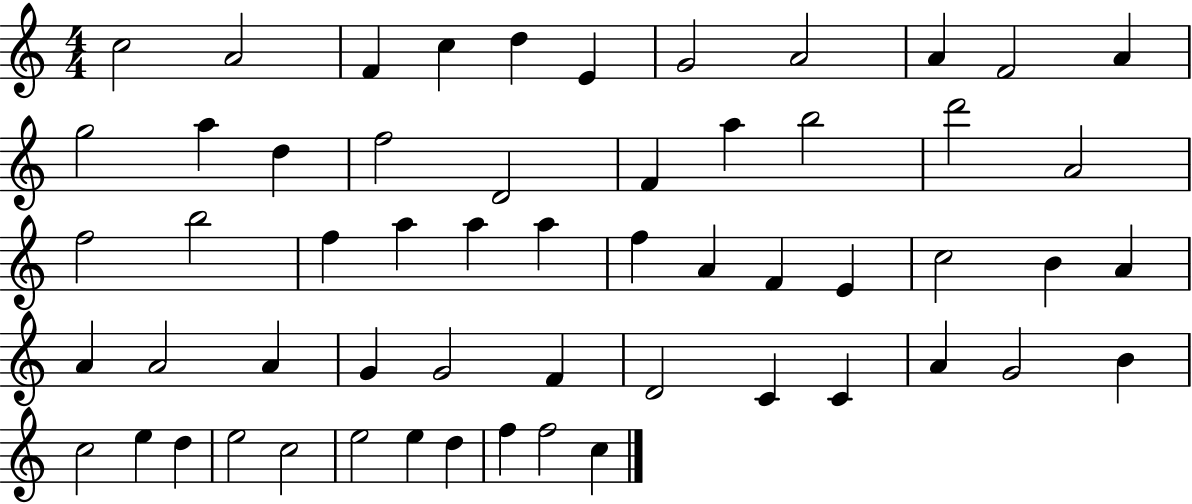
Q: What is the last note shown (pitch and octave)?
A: C5